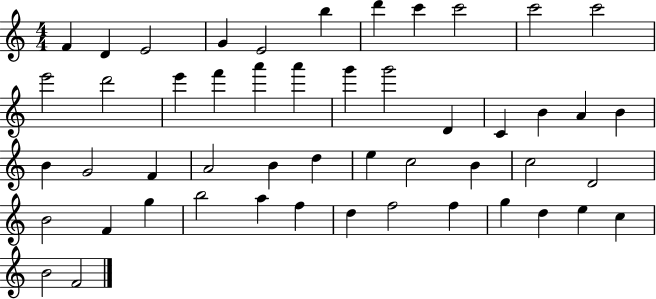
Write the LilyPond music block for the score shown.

{
  \clef treble
  \numericTimeSignature
  \time 4/4
  \key c \major
  f'4 d'4 e'2 | g'4 e'2 b''4 | d'''4 c'''4 c'''2 | c'''2 c'''2 | \break e'''2 d'''2 | e'''4 f'''4 a'''4 a'''4 | g'''4 g'''2 d'4 | c'4 b'4 a'4 b'4 | \break b'4 g'2 f'4 | a'2 b'4 d''4 | e''4 c''2 b'4 | c''2 d'2 | \break b'2 f'4 g''4 | b''2 a''4 f''4 | d''4 f''2 f''4 | g''4 d''4 e''4 c''4 | \break b'2 f'2 | \bar "|."
}